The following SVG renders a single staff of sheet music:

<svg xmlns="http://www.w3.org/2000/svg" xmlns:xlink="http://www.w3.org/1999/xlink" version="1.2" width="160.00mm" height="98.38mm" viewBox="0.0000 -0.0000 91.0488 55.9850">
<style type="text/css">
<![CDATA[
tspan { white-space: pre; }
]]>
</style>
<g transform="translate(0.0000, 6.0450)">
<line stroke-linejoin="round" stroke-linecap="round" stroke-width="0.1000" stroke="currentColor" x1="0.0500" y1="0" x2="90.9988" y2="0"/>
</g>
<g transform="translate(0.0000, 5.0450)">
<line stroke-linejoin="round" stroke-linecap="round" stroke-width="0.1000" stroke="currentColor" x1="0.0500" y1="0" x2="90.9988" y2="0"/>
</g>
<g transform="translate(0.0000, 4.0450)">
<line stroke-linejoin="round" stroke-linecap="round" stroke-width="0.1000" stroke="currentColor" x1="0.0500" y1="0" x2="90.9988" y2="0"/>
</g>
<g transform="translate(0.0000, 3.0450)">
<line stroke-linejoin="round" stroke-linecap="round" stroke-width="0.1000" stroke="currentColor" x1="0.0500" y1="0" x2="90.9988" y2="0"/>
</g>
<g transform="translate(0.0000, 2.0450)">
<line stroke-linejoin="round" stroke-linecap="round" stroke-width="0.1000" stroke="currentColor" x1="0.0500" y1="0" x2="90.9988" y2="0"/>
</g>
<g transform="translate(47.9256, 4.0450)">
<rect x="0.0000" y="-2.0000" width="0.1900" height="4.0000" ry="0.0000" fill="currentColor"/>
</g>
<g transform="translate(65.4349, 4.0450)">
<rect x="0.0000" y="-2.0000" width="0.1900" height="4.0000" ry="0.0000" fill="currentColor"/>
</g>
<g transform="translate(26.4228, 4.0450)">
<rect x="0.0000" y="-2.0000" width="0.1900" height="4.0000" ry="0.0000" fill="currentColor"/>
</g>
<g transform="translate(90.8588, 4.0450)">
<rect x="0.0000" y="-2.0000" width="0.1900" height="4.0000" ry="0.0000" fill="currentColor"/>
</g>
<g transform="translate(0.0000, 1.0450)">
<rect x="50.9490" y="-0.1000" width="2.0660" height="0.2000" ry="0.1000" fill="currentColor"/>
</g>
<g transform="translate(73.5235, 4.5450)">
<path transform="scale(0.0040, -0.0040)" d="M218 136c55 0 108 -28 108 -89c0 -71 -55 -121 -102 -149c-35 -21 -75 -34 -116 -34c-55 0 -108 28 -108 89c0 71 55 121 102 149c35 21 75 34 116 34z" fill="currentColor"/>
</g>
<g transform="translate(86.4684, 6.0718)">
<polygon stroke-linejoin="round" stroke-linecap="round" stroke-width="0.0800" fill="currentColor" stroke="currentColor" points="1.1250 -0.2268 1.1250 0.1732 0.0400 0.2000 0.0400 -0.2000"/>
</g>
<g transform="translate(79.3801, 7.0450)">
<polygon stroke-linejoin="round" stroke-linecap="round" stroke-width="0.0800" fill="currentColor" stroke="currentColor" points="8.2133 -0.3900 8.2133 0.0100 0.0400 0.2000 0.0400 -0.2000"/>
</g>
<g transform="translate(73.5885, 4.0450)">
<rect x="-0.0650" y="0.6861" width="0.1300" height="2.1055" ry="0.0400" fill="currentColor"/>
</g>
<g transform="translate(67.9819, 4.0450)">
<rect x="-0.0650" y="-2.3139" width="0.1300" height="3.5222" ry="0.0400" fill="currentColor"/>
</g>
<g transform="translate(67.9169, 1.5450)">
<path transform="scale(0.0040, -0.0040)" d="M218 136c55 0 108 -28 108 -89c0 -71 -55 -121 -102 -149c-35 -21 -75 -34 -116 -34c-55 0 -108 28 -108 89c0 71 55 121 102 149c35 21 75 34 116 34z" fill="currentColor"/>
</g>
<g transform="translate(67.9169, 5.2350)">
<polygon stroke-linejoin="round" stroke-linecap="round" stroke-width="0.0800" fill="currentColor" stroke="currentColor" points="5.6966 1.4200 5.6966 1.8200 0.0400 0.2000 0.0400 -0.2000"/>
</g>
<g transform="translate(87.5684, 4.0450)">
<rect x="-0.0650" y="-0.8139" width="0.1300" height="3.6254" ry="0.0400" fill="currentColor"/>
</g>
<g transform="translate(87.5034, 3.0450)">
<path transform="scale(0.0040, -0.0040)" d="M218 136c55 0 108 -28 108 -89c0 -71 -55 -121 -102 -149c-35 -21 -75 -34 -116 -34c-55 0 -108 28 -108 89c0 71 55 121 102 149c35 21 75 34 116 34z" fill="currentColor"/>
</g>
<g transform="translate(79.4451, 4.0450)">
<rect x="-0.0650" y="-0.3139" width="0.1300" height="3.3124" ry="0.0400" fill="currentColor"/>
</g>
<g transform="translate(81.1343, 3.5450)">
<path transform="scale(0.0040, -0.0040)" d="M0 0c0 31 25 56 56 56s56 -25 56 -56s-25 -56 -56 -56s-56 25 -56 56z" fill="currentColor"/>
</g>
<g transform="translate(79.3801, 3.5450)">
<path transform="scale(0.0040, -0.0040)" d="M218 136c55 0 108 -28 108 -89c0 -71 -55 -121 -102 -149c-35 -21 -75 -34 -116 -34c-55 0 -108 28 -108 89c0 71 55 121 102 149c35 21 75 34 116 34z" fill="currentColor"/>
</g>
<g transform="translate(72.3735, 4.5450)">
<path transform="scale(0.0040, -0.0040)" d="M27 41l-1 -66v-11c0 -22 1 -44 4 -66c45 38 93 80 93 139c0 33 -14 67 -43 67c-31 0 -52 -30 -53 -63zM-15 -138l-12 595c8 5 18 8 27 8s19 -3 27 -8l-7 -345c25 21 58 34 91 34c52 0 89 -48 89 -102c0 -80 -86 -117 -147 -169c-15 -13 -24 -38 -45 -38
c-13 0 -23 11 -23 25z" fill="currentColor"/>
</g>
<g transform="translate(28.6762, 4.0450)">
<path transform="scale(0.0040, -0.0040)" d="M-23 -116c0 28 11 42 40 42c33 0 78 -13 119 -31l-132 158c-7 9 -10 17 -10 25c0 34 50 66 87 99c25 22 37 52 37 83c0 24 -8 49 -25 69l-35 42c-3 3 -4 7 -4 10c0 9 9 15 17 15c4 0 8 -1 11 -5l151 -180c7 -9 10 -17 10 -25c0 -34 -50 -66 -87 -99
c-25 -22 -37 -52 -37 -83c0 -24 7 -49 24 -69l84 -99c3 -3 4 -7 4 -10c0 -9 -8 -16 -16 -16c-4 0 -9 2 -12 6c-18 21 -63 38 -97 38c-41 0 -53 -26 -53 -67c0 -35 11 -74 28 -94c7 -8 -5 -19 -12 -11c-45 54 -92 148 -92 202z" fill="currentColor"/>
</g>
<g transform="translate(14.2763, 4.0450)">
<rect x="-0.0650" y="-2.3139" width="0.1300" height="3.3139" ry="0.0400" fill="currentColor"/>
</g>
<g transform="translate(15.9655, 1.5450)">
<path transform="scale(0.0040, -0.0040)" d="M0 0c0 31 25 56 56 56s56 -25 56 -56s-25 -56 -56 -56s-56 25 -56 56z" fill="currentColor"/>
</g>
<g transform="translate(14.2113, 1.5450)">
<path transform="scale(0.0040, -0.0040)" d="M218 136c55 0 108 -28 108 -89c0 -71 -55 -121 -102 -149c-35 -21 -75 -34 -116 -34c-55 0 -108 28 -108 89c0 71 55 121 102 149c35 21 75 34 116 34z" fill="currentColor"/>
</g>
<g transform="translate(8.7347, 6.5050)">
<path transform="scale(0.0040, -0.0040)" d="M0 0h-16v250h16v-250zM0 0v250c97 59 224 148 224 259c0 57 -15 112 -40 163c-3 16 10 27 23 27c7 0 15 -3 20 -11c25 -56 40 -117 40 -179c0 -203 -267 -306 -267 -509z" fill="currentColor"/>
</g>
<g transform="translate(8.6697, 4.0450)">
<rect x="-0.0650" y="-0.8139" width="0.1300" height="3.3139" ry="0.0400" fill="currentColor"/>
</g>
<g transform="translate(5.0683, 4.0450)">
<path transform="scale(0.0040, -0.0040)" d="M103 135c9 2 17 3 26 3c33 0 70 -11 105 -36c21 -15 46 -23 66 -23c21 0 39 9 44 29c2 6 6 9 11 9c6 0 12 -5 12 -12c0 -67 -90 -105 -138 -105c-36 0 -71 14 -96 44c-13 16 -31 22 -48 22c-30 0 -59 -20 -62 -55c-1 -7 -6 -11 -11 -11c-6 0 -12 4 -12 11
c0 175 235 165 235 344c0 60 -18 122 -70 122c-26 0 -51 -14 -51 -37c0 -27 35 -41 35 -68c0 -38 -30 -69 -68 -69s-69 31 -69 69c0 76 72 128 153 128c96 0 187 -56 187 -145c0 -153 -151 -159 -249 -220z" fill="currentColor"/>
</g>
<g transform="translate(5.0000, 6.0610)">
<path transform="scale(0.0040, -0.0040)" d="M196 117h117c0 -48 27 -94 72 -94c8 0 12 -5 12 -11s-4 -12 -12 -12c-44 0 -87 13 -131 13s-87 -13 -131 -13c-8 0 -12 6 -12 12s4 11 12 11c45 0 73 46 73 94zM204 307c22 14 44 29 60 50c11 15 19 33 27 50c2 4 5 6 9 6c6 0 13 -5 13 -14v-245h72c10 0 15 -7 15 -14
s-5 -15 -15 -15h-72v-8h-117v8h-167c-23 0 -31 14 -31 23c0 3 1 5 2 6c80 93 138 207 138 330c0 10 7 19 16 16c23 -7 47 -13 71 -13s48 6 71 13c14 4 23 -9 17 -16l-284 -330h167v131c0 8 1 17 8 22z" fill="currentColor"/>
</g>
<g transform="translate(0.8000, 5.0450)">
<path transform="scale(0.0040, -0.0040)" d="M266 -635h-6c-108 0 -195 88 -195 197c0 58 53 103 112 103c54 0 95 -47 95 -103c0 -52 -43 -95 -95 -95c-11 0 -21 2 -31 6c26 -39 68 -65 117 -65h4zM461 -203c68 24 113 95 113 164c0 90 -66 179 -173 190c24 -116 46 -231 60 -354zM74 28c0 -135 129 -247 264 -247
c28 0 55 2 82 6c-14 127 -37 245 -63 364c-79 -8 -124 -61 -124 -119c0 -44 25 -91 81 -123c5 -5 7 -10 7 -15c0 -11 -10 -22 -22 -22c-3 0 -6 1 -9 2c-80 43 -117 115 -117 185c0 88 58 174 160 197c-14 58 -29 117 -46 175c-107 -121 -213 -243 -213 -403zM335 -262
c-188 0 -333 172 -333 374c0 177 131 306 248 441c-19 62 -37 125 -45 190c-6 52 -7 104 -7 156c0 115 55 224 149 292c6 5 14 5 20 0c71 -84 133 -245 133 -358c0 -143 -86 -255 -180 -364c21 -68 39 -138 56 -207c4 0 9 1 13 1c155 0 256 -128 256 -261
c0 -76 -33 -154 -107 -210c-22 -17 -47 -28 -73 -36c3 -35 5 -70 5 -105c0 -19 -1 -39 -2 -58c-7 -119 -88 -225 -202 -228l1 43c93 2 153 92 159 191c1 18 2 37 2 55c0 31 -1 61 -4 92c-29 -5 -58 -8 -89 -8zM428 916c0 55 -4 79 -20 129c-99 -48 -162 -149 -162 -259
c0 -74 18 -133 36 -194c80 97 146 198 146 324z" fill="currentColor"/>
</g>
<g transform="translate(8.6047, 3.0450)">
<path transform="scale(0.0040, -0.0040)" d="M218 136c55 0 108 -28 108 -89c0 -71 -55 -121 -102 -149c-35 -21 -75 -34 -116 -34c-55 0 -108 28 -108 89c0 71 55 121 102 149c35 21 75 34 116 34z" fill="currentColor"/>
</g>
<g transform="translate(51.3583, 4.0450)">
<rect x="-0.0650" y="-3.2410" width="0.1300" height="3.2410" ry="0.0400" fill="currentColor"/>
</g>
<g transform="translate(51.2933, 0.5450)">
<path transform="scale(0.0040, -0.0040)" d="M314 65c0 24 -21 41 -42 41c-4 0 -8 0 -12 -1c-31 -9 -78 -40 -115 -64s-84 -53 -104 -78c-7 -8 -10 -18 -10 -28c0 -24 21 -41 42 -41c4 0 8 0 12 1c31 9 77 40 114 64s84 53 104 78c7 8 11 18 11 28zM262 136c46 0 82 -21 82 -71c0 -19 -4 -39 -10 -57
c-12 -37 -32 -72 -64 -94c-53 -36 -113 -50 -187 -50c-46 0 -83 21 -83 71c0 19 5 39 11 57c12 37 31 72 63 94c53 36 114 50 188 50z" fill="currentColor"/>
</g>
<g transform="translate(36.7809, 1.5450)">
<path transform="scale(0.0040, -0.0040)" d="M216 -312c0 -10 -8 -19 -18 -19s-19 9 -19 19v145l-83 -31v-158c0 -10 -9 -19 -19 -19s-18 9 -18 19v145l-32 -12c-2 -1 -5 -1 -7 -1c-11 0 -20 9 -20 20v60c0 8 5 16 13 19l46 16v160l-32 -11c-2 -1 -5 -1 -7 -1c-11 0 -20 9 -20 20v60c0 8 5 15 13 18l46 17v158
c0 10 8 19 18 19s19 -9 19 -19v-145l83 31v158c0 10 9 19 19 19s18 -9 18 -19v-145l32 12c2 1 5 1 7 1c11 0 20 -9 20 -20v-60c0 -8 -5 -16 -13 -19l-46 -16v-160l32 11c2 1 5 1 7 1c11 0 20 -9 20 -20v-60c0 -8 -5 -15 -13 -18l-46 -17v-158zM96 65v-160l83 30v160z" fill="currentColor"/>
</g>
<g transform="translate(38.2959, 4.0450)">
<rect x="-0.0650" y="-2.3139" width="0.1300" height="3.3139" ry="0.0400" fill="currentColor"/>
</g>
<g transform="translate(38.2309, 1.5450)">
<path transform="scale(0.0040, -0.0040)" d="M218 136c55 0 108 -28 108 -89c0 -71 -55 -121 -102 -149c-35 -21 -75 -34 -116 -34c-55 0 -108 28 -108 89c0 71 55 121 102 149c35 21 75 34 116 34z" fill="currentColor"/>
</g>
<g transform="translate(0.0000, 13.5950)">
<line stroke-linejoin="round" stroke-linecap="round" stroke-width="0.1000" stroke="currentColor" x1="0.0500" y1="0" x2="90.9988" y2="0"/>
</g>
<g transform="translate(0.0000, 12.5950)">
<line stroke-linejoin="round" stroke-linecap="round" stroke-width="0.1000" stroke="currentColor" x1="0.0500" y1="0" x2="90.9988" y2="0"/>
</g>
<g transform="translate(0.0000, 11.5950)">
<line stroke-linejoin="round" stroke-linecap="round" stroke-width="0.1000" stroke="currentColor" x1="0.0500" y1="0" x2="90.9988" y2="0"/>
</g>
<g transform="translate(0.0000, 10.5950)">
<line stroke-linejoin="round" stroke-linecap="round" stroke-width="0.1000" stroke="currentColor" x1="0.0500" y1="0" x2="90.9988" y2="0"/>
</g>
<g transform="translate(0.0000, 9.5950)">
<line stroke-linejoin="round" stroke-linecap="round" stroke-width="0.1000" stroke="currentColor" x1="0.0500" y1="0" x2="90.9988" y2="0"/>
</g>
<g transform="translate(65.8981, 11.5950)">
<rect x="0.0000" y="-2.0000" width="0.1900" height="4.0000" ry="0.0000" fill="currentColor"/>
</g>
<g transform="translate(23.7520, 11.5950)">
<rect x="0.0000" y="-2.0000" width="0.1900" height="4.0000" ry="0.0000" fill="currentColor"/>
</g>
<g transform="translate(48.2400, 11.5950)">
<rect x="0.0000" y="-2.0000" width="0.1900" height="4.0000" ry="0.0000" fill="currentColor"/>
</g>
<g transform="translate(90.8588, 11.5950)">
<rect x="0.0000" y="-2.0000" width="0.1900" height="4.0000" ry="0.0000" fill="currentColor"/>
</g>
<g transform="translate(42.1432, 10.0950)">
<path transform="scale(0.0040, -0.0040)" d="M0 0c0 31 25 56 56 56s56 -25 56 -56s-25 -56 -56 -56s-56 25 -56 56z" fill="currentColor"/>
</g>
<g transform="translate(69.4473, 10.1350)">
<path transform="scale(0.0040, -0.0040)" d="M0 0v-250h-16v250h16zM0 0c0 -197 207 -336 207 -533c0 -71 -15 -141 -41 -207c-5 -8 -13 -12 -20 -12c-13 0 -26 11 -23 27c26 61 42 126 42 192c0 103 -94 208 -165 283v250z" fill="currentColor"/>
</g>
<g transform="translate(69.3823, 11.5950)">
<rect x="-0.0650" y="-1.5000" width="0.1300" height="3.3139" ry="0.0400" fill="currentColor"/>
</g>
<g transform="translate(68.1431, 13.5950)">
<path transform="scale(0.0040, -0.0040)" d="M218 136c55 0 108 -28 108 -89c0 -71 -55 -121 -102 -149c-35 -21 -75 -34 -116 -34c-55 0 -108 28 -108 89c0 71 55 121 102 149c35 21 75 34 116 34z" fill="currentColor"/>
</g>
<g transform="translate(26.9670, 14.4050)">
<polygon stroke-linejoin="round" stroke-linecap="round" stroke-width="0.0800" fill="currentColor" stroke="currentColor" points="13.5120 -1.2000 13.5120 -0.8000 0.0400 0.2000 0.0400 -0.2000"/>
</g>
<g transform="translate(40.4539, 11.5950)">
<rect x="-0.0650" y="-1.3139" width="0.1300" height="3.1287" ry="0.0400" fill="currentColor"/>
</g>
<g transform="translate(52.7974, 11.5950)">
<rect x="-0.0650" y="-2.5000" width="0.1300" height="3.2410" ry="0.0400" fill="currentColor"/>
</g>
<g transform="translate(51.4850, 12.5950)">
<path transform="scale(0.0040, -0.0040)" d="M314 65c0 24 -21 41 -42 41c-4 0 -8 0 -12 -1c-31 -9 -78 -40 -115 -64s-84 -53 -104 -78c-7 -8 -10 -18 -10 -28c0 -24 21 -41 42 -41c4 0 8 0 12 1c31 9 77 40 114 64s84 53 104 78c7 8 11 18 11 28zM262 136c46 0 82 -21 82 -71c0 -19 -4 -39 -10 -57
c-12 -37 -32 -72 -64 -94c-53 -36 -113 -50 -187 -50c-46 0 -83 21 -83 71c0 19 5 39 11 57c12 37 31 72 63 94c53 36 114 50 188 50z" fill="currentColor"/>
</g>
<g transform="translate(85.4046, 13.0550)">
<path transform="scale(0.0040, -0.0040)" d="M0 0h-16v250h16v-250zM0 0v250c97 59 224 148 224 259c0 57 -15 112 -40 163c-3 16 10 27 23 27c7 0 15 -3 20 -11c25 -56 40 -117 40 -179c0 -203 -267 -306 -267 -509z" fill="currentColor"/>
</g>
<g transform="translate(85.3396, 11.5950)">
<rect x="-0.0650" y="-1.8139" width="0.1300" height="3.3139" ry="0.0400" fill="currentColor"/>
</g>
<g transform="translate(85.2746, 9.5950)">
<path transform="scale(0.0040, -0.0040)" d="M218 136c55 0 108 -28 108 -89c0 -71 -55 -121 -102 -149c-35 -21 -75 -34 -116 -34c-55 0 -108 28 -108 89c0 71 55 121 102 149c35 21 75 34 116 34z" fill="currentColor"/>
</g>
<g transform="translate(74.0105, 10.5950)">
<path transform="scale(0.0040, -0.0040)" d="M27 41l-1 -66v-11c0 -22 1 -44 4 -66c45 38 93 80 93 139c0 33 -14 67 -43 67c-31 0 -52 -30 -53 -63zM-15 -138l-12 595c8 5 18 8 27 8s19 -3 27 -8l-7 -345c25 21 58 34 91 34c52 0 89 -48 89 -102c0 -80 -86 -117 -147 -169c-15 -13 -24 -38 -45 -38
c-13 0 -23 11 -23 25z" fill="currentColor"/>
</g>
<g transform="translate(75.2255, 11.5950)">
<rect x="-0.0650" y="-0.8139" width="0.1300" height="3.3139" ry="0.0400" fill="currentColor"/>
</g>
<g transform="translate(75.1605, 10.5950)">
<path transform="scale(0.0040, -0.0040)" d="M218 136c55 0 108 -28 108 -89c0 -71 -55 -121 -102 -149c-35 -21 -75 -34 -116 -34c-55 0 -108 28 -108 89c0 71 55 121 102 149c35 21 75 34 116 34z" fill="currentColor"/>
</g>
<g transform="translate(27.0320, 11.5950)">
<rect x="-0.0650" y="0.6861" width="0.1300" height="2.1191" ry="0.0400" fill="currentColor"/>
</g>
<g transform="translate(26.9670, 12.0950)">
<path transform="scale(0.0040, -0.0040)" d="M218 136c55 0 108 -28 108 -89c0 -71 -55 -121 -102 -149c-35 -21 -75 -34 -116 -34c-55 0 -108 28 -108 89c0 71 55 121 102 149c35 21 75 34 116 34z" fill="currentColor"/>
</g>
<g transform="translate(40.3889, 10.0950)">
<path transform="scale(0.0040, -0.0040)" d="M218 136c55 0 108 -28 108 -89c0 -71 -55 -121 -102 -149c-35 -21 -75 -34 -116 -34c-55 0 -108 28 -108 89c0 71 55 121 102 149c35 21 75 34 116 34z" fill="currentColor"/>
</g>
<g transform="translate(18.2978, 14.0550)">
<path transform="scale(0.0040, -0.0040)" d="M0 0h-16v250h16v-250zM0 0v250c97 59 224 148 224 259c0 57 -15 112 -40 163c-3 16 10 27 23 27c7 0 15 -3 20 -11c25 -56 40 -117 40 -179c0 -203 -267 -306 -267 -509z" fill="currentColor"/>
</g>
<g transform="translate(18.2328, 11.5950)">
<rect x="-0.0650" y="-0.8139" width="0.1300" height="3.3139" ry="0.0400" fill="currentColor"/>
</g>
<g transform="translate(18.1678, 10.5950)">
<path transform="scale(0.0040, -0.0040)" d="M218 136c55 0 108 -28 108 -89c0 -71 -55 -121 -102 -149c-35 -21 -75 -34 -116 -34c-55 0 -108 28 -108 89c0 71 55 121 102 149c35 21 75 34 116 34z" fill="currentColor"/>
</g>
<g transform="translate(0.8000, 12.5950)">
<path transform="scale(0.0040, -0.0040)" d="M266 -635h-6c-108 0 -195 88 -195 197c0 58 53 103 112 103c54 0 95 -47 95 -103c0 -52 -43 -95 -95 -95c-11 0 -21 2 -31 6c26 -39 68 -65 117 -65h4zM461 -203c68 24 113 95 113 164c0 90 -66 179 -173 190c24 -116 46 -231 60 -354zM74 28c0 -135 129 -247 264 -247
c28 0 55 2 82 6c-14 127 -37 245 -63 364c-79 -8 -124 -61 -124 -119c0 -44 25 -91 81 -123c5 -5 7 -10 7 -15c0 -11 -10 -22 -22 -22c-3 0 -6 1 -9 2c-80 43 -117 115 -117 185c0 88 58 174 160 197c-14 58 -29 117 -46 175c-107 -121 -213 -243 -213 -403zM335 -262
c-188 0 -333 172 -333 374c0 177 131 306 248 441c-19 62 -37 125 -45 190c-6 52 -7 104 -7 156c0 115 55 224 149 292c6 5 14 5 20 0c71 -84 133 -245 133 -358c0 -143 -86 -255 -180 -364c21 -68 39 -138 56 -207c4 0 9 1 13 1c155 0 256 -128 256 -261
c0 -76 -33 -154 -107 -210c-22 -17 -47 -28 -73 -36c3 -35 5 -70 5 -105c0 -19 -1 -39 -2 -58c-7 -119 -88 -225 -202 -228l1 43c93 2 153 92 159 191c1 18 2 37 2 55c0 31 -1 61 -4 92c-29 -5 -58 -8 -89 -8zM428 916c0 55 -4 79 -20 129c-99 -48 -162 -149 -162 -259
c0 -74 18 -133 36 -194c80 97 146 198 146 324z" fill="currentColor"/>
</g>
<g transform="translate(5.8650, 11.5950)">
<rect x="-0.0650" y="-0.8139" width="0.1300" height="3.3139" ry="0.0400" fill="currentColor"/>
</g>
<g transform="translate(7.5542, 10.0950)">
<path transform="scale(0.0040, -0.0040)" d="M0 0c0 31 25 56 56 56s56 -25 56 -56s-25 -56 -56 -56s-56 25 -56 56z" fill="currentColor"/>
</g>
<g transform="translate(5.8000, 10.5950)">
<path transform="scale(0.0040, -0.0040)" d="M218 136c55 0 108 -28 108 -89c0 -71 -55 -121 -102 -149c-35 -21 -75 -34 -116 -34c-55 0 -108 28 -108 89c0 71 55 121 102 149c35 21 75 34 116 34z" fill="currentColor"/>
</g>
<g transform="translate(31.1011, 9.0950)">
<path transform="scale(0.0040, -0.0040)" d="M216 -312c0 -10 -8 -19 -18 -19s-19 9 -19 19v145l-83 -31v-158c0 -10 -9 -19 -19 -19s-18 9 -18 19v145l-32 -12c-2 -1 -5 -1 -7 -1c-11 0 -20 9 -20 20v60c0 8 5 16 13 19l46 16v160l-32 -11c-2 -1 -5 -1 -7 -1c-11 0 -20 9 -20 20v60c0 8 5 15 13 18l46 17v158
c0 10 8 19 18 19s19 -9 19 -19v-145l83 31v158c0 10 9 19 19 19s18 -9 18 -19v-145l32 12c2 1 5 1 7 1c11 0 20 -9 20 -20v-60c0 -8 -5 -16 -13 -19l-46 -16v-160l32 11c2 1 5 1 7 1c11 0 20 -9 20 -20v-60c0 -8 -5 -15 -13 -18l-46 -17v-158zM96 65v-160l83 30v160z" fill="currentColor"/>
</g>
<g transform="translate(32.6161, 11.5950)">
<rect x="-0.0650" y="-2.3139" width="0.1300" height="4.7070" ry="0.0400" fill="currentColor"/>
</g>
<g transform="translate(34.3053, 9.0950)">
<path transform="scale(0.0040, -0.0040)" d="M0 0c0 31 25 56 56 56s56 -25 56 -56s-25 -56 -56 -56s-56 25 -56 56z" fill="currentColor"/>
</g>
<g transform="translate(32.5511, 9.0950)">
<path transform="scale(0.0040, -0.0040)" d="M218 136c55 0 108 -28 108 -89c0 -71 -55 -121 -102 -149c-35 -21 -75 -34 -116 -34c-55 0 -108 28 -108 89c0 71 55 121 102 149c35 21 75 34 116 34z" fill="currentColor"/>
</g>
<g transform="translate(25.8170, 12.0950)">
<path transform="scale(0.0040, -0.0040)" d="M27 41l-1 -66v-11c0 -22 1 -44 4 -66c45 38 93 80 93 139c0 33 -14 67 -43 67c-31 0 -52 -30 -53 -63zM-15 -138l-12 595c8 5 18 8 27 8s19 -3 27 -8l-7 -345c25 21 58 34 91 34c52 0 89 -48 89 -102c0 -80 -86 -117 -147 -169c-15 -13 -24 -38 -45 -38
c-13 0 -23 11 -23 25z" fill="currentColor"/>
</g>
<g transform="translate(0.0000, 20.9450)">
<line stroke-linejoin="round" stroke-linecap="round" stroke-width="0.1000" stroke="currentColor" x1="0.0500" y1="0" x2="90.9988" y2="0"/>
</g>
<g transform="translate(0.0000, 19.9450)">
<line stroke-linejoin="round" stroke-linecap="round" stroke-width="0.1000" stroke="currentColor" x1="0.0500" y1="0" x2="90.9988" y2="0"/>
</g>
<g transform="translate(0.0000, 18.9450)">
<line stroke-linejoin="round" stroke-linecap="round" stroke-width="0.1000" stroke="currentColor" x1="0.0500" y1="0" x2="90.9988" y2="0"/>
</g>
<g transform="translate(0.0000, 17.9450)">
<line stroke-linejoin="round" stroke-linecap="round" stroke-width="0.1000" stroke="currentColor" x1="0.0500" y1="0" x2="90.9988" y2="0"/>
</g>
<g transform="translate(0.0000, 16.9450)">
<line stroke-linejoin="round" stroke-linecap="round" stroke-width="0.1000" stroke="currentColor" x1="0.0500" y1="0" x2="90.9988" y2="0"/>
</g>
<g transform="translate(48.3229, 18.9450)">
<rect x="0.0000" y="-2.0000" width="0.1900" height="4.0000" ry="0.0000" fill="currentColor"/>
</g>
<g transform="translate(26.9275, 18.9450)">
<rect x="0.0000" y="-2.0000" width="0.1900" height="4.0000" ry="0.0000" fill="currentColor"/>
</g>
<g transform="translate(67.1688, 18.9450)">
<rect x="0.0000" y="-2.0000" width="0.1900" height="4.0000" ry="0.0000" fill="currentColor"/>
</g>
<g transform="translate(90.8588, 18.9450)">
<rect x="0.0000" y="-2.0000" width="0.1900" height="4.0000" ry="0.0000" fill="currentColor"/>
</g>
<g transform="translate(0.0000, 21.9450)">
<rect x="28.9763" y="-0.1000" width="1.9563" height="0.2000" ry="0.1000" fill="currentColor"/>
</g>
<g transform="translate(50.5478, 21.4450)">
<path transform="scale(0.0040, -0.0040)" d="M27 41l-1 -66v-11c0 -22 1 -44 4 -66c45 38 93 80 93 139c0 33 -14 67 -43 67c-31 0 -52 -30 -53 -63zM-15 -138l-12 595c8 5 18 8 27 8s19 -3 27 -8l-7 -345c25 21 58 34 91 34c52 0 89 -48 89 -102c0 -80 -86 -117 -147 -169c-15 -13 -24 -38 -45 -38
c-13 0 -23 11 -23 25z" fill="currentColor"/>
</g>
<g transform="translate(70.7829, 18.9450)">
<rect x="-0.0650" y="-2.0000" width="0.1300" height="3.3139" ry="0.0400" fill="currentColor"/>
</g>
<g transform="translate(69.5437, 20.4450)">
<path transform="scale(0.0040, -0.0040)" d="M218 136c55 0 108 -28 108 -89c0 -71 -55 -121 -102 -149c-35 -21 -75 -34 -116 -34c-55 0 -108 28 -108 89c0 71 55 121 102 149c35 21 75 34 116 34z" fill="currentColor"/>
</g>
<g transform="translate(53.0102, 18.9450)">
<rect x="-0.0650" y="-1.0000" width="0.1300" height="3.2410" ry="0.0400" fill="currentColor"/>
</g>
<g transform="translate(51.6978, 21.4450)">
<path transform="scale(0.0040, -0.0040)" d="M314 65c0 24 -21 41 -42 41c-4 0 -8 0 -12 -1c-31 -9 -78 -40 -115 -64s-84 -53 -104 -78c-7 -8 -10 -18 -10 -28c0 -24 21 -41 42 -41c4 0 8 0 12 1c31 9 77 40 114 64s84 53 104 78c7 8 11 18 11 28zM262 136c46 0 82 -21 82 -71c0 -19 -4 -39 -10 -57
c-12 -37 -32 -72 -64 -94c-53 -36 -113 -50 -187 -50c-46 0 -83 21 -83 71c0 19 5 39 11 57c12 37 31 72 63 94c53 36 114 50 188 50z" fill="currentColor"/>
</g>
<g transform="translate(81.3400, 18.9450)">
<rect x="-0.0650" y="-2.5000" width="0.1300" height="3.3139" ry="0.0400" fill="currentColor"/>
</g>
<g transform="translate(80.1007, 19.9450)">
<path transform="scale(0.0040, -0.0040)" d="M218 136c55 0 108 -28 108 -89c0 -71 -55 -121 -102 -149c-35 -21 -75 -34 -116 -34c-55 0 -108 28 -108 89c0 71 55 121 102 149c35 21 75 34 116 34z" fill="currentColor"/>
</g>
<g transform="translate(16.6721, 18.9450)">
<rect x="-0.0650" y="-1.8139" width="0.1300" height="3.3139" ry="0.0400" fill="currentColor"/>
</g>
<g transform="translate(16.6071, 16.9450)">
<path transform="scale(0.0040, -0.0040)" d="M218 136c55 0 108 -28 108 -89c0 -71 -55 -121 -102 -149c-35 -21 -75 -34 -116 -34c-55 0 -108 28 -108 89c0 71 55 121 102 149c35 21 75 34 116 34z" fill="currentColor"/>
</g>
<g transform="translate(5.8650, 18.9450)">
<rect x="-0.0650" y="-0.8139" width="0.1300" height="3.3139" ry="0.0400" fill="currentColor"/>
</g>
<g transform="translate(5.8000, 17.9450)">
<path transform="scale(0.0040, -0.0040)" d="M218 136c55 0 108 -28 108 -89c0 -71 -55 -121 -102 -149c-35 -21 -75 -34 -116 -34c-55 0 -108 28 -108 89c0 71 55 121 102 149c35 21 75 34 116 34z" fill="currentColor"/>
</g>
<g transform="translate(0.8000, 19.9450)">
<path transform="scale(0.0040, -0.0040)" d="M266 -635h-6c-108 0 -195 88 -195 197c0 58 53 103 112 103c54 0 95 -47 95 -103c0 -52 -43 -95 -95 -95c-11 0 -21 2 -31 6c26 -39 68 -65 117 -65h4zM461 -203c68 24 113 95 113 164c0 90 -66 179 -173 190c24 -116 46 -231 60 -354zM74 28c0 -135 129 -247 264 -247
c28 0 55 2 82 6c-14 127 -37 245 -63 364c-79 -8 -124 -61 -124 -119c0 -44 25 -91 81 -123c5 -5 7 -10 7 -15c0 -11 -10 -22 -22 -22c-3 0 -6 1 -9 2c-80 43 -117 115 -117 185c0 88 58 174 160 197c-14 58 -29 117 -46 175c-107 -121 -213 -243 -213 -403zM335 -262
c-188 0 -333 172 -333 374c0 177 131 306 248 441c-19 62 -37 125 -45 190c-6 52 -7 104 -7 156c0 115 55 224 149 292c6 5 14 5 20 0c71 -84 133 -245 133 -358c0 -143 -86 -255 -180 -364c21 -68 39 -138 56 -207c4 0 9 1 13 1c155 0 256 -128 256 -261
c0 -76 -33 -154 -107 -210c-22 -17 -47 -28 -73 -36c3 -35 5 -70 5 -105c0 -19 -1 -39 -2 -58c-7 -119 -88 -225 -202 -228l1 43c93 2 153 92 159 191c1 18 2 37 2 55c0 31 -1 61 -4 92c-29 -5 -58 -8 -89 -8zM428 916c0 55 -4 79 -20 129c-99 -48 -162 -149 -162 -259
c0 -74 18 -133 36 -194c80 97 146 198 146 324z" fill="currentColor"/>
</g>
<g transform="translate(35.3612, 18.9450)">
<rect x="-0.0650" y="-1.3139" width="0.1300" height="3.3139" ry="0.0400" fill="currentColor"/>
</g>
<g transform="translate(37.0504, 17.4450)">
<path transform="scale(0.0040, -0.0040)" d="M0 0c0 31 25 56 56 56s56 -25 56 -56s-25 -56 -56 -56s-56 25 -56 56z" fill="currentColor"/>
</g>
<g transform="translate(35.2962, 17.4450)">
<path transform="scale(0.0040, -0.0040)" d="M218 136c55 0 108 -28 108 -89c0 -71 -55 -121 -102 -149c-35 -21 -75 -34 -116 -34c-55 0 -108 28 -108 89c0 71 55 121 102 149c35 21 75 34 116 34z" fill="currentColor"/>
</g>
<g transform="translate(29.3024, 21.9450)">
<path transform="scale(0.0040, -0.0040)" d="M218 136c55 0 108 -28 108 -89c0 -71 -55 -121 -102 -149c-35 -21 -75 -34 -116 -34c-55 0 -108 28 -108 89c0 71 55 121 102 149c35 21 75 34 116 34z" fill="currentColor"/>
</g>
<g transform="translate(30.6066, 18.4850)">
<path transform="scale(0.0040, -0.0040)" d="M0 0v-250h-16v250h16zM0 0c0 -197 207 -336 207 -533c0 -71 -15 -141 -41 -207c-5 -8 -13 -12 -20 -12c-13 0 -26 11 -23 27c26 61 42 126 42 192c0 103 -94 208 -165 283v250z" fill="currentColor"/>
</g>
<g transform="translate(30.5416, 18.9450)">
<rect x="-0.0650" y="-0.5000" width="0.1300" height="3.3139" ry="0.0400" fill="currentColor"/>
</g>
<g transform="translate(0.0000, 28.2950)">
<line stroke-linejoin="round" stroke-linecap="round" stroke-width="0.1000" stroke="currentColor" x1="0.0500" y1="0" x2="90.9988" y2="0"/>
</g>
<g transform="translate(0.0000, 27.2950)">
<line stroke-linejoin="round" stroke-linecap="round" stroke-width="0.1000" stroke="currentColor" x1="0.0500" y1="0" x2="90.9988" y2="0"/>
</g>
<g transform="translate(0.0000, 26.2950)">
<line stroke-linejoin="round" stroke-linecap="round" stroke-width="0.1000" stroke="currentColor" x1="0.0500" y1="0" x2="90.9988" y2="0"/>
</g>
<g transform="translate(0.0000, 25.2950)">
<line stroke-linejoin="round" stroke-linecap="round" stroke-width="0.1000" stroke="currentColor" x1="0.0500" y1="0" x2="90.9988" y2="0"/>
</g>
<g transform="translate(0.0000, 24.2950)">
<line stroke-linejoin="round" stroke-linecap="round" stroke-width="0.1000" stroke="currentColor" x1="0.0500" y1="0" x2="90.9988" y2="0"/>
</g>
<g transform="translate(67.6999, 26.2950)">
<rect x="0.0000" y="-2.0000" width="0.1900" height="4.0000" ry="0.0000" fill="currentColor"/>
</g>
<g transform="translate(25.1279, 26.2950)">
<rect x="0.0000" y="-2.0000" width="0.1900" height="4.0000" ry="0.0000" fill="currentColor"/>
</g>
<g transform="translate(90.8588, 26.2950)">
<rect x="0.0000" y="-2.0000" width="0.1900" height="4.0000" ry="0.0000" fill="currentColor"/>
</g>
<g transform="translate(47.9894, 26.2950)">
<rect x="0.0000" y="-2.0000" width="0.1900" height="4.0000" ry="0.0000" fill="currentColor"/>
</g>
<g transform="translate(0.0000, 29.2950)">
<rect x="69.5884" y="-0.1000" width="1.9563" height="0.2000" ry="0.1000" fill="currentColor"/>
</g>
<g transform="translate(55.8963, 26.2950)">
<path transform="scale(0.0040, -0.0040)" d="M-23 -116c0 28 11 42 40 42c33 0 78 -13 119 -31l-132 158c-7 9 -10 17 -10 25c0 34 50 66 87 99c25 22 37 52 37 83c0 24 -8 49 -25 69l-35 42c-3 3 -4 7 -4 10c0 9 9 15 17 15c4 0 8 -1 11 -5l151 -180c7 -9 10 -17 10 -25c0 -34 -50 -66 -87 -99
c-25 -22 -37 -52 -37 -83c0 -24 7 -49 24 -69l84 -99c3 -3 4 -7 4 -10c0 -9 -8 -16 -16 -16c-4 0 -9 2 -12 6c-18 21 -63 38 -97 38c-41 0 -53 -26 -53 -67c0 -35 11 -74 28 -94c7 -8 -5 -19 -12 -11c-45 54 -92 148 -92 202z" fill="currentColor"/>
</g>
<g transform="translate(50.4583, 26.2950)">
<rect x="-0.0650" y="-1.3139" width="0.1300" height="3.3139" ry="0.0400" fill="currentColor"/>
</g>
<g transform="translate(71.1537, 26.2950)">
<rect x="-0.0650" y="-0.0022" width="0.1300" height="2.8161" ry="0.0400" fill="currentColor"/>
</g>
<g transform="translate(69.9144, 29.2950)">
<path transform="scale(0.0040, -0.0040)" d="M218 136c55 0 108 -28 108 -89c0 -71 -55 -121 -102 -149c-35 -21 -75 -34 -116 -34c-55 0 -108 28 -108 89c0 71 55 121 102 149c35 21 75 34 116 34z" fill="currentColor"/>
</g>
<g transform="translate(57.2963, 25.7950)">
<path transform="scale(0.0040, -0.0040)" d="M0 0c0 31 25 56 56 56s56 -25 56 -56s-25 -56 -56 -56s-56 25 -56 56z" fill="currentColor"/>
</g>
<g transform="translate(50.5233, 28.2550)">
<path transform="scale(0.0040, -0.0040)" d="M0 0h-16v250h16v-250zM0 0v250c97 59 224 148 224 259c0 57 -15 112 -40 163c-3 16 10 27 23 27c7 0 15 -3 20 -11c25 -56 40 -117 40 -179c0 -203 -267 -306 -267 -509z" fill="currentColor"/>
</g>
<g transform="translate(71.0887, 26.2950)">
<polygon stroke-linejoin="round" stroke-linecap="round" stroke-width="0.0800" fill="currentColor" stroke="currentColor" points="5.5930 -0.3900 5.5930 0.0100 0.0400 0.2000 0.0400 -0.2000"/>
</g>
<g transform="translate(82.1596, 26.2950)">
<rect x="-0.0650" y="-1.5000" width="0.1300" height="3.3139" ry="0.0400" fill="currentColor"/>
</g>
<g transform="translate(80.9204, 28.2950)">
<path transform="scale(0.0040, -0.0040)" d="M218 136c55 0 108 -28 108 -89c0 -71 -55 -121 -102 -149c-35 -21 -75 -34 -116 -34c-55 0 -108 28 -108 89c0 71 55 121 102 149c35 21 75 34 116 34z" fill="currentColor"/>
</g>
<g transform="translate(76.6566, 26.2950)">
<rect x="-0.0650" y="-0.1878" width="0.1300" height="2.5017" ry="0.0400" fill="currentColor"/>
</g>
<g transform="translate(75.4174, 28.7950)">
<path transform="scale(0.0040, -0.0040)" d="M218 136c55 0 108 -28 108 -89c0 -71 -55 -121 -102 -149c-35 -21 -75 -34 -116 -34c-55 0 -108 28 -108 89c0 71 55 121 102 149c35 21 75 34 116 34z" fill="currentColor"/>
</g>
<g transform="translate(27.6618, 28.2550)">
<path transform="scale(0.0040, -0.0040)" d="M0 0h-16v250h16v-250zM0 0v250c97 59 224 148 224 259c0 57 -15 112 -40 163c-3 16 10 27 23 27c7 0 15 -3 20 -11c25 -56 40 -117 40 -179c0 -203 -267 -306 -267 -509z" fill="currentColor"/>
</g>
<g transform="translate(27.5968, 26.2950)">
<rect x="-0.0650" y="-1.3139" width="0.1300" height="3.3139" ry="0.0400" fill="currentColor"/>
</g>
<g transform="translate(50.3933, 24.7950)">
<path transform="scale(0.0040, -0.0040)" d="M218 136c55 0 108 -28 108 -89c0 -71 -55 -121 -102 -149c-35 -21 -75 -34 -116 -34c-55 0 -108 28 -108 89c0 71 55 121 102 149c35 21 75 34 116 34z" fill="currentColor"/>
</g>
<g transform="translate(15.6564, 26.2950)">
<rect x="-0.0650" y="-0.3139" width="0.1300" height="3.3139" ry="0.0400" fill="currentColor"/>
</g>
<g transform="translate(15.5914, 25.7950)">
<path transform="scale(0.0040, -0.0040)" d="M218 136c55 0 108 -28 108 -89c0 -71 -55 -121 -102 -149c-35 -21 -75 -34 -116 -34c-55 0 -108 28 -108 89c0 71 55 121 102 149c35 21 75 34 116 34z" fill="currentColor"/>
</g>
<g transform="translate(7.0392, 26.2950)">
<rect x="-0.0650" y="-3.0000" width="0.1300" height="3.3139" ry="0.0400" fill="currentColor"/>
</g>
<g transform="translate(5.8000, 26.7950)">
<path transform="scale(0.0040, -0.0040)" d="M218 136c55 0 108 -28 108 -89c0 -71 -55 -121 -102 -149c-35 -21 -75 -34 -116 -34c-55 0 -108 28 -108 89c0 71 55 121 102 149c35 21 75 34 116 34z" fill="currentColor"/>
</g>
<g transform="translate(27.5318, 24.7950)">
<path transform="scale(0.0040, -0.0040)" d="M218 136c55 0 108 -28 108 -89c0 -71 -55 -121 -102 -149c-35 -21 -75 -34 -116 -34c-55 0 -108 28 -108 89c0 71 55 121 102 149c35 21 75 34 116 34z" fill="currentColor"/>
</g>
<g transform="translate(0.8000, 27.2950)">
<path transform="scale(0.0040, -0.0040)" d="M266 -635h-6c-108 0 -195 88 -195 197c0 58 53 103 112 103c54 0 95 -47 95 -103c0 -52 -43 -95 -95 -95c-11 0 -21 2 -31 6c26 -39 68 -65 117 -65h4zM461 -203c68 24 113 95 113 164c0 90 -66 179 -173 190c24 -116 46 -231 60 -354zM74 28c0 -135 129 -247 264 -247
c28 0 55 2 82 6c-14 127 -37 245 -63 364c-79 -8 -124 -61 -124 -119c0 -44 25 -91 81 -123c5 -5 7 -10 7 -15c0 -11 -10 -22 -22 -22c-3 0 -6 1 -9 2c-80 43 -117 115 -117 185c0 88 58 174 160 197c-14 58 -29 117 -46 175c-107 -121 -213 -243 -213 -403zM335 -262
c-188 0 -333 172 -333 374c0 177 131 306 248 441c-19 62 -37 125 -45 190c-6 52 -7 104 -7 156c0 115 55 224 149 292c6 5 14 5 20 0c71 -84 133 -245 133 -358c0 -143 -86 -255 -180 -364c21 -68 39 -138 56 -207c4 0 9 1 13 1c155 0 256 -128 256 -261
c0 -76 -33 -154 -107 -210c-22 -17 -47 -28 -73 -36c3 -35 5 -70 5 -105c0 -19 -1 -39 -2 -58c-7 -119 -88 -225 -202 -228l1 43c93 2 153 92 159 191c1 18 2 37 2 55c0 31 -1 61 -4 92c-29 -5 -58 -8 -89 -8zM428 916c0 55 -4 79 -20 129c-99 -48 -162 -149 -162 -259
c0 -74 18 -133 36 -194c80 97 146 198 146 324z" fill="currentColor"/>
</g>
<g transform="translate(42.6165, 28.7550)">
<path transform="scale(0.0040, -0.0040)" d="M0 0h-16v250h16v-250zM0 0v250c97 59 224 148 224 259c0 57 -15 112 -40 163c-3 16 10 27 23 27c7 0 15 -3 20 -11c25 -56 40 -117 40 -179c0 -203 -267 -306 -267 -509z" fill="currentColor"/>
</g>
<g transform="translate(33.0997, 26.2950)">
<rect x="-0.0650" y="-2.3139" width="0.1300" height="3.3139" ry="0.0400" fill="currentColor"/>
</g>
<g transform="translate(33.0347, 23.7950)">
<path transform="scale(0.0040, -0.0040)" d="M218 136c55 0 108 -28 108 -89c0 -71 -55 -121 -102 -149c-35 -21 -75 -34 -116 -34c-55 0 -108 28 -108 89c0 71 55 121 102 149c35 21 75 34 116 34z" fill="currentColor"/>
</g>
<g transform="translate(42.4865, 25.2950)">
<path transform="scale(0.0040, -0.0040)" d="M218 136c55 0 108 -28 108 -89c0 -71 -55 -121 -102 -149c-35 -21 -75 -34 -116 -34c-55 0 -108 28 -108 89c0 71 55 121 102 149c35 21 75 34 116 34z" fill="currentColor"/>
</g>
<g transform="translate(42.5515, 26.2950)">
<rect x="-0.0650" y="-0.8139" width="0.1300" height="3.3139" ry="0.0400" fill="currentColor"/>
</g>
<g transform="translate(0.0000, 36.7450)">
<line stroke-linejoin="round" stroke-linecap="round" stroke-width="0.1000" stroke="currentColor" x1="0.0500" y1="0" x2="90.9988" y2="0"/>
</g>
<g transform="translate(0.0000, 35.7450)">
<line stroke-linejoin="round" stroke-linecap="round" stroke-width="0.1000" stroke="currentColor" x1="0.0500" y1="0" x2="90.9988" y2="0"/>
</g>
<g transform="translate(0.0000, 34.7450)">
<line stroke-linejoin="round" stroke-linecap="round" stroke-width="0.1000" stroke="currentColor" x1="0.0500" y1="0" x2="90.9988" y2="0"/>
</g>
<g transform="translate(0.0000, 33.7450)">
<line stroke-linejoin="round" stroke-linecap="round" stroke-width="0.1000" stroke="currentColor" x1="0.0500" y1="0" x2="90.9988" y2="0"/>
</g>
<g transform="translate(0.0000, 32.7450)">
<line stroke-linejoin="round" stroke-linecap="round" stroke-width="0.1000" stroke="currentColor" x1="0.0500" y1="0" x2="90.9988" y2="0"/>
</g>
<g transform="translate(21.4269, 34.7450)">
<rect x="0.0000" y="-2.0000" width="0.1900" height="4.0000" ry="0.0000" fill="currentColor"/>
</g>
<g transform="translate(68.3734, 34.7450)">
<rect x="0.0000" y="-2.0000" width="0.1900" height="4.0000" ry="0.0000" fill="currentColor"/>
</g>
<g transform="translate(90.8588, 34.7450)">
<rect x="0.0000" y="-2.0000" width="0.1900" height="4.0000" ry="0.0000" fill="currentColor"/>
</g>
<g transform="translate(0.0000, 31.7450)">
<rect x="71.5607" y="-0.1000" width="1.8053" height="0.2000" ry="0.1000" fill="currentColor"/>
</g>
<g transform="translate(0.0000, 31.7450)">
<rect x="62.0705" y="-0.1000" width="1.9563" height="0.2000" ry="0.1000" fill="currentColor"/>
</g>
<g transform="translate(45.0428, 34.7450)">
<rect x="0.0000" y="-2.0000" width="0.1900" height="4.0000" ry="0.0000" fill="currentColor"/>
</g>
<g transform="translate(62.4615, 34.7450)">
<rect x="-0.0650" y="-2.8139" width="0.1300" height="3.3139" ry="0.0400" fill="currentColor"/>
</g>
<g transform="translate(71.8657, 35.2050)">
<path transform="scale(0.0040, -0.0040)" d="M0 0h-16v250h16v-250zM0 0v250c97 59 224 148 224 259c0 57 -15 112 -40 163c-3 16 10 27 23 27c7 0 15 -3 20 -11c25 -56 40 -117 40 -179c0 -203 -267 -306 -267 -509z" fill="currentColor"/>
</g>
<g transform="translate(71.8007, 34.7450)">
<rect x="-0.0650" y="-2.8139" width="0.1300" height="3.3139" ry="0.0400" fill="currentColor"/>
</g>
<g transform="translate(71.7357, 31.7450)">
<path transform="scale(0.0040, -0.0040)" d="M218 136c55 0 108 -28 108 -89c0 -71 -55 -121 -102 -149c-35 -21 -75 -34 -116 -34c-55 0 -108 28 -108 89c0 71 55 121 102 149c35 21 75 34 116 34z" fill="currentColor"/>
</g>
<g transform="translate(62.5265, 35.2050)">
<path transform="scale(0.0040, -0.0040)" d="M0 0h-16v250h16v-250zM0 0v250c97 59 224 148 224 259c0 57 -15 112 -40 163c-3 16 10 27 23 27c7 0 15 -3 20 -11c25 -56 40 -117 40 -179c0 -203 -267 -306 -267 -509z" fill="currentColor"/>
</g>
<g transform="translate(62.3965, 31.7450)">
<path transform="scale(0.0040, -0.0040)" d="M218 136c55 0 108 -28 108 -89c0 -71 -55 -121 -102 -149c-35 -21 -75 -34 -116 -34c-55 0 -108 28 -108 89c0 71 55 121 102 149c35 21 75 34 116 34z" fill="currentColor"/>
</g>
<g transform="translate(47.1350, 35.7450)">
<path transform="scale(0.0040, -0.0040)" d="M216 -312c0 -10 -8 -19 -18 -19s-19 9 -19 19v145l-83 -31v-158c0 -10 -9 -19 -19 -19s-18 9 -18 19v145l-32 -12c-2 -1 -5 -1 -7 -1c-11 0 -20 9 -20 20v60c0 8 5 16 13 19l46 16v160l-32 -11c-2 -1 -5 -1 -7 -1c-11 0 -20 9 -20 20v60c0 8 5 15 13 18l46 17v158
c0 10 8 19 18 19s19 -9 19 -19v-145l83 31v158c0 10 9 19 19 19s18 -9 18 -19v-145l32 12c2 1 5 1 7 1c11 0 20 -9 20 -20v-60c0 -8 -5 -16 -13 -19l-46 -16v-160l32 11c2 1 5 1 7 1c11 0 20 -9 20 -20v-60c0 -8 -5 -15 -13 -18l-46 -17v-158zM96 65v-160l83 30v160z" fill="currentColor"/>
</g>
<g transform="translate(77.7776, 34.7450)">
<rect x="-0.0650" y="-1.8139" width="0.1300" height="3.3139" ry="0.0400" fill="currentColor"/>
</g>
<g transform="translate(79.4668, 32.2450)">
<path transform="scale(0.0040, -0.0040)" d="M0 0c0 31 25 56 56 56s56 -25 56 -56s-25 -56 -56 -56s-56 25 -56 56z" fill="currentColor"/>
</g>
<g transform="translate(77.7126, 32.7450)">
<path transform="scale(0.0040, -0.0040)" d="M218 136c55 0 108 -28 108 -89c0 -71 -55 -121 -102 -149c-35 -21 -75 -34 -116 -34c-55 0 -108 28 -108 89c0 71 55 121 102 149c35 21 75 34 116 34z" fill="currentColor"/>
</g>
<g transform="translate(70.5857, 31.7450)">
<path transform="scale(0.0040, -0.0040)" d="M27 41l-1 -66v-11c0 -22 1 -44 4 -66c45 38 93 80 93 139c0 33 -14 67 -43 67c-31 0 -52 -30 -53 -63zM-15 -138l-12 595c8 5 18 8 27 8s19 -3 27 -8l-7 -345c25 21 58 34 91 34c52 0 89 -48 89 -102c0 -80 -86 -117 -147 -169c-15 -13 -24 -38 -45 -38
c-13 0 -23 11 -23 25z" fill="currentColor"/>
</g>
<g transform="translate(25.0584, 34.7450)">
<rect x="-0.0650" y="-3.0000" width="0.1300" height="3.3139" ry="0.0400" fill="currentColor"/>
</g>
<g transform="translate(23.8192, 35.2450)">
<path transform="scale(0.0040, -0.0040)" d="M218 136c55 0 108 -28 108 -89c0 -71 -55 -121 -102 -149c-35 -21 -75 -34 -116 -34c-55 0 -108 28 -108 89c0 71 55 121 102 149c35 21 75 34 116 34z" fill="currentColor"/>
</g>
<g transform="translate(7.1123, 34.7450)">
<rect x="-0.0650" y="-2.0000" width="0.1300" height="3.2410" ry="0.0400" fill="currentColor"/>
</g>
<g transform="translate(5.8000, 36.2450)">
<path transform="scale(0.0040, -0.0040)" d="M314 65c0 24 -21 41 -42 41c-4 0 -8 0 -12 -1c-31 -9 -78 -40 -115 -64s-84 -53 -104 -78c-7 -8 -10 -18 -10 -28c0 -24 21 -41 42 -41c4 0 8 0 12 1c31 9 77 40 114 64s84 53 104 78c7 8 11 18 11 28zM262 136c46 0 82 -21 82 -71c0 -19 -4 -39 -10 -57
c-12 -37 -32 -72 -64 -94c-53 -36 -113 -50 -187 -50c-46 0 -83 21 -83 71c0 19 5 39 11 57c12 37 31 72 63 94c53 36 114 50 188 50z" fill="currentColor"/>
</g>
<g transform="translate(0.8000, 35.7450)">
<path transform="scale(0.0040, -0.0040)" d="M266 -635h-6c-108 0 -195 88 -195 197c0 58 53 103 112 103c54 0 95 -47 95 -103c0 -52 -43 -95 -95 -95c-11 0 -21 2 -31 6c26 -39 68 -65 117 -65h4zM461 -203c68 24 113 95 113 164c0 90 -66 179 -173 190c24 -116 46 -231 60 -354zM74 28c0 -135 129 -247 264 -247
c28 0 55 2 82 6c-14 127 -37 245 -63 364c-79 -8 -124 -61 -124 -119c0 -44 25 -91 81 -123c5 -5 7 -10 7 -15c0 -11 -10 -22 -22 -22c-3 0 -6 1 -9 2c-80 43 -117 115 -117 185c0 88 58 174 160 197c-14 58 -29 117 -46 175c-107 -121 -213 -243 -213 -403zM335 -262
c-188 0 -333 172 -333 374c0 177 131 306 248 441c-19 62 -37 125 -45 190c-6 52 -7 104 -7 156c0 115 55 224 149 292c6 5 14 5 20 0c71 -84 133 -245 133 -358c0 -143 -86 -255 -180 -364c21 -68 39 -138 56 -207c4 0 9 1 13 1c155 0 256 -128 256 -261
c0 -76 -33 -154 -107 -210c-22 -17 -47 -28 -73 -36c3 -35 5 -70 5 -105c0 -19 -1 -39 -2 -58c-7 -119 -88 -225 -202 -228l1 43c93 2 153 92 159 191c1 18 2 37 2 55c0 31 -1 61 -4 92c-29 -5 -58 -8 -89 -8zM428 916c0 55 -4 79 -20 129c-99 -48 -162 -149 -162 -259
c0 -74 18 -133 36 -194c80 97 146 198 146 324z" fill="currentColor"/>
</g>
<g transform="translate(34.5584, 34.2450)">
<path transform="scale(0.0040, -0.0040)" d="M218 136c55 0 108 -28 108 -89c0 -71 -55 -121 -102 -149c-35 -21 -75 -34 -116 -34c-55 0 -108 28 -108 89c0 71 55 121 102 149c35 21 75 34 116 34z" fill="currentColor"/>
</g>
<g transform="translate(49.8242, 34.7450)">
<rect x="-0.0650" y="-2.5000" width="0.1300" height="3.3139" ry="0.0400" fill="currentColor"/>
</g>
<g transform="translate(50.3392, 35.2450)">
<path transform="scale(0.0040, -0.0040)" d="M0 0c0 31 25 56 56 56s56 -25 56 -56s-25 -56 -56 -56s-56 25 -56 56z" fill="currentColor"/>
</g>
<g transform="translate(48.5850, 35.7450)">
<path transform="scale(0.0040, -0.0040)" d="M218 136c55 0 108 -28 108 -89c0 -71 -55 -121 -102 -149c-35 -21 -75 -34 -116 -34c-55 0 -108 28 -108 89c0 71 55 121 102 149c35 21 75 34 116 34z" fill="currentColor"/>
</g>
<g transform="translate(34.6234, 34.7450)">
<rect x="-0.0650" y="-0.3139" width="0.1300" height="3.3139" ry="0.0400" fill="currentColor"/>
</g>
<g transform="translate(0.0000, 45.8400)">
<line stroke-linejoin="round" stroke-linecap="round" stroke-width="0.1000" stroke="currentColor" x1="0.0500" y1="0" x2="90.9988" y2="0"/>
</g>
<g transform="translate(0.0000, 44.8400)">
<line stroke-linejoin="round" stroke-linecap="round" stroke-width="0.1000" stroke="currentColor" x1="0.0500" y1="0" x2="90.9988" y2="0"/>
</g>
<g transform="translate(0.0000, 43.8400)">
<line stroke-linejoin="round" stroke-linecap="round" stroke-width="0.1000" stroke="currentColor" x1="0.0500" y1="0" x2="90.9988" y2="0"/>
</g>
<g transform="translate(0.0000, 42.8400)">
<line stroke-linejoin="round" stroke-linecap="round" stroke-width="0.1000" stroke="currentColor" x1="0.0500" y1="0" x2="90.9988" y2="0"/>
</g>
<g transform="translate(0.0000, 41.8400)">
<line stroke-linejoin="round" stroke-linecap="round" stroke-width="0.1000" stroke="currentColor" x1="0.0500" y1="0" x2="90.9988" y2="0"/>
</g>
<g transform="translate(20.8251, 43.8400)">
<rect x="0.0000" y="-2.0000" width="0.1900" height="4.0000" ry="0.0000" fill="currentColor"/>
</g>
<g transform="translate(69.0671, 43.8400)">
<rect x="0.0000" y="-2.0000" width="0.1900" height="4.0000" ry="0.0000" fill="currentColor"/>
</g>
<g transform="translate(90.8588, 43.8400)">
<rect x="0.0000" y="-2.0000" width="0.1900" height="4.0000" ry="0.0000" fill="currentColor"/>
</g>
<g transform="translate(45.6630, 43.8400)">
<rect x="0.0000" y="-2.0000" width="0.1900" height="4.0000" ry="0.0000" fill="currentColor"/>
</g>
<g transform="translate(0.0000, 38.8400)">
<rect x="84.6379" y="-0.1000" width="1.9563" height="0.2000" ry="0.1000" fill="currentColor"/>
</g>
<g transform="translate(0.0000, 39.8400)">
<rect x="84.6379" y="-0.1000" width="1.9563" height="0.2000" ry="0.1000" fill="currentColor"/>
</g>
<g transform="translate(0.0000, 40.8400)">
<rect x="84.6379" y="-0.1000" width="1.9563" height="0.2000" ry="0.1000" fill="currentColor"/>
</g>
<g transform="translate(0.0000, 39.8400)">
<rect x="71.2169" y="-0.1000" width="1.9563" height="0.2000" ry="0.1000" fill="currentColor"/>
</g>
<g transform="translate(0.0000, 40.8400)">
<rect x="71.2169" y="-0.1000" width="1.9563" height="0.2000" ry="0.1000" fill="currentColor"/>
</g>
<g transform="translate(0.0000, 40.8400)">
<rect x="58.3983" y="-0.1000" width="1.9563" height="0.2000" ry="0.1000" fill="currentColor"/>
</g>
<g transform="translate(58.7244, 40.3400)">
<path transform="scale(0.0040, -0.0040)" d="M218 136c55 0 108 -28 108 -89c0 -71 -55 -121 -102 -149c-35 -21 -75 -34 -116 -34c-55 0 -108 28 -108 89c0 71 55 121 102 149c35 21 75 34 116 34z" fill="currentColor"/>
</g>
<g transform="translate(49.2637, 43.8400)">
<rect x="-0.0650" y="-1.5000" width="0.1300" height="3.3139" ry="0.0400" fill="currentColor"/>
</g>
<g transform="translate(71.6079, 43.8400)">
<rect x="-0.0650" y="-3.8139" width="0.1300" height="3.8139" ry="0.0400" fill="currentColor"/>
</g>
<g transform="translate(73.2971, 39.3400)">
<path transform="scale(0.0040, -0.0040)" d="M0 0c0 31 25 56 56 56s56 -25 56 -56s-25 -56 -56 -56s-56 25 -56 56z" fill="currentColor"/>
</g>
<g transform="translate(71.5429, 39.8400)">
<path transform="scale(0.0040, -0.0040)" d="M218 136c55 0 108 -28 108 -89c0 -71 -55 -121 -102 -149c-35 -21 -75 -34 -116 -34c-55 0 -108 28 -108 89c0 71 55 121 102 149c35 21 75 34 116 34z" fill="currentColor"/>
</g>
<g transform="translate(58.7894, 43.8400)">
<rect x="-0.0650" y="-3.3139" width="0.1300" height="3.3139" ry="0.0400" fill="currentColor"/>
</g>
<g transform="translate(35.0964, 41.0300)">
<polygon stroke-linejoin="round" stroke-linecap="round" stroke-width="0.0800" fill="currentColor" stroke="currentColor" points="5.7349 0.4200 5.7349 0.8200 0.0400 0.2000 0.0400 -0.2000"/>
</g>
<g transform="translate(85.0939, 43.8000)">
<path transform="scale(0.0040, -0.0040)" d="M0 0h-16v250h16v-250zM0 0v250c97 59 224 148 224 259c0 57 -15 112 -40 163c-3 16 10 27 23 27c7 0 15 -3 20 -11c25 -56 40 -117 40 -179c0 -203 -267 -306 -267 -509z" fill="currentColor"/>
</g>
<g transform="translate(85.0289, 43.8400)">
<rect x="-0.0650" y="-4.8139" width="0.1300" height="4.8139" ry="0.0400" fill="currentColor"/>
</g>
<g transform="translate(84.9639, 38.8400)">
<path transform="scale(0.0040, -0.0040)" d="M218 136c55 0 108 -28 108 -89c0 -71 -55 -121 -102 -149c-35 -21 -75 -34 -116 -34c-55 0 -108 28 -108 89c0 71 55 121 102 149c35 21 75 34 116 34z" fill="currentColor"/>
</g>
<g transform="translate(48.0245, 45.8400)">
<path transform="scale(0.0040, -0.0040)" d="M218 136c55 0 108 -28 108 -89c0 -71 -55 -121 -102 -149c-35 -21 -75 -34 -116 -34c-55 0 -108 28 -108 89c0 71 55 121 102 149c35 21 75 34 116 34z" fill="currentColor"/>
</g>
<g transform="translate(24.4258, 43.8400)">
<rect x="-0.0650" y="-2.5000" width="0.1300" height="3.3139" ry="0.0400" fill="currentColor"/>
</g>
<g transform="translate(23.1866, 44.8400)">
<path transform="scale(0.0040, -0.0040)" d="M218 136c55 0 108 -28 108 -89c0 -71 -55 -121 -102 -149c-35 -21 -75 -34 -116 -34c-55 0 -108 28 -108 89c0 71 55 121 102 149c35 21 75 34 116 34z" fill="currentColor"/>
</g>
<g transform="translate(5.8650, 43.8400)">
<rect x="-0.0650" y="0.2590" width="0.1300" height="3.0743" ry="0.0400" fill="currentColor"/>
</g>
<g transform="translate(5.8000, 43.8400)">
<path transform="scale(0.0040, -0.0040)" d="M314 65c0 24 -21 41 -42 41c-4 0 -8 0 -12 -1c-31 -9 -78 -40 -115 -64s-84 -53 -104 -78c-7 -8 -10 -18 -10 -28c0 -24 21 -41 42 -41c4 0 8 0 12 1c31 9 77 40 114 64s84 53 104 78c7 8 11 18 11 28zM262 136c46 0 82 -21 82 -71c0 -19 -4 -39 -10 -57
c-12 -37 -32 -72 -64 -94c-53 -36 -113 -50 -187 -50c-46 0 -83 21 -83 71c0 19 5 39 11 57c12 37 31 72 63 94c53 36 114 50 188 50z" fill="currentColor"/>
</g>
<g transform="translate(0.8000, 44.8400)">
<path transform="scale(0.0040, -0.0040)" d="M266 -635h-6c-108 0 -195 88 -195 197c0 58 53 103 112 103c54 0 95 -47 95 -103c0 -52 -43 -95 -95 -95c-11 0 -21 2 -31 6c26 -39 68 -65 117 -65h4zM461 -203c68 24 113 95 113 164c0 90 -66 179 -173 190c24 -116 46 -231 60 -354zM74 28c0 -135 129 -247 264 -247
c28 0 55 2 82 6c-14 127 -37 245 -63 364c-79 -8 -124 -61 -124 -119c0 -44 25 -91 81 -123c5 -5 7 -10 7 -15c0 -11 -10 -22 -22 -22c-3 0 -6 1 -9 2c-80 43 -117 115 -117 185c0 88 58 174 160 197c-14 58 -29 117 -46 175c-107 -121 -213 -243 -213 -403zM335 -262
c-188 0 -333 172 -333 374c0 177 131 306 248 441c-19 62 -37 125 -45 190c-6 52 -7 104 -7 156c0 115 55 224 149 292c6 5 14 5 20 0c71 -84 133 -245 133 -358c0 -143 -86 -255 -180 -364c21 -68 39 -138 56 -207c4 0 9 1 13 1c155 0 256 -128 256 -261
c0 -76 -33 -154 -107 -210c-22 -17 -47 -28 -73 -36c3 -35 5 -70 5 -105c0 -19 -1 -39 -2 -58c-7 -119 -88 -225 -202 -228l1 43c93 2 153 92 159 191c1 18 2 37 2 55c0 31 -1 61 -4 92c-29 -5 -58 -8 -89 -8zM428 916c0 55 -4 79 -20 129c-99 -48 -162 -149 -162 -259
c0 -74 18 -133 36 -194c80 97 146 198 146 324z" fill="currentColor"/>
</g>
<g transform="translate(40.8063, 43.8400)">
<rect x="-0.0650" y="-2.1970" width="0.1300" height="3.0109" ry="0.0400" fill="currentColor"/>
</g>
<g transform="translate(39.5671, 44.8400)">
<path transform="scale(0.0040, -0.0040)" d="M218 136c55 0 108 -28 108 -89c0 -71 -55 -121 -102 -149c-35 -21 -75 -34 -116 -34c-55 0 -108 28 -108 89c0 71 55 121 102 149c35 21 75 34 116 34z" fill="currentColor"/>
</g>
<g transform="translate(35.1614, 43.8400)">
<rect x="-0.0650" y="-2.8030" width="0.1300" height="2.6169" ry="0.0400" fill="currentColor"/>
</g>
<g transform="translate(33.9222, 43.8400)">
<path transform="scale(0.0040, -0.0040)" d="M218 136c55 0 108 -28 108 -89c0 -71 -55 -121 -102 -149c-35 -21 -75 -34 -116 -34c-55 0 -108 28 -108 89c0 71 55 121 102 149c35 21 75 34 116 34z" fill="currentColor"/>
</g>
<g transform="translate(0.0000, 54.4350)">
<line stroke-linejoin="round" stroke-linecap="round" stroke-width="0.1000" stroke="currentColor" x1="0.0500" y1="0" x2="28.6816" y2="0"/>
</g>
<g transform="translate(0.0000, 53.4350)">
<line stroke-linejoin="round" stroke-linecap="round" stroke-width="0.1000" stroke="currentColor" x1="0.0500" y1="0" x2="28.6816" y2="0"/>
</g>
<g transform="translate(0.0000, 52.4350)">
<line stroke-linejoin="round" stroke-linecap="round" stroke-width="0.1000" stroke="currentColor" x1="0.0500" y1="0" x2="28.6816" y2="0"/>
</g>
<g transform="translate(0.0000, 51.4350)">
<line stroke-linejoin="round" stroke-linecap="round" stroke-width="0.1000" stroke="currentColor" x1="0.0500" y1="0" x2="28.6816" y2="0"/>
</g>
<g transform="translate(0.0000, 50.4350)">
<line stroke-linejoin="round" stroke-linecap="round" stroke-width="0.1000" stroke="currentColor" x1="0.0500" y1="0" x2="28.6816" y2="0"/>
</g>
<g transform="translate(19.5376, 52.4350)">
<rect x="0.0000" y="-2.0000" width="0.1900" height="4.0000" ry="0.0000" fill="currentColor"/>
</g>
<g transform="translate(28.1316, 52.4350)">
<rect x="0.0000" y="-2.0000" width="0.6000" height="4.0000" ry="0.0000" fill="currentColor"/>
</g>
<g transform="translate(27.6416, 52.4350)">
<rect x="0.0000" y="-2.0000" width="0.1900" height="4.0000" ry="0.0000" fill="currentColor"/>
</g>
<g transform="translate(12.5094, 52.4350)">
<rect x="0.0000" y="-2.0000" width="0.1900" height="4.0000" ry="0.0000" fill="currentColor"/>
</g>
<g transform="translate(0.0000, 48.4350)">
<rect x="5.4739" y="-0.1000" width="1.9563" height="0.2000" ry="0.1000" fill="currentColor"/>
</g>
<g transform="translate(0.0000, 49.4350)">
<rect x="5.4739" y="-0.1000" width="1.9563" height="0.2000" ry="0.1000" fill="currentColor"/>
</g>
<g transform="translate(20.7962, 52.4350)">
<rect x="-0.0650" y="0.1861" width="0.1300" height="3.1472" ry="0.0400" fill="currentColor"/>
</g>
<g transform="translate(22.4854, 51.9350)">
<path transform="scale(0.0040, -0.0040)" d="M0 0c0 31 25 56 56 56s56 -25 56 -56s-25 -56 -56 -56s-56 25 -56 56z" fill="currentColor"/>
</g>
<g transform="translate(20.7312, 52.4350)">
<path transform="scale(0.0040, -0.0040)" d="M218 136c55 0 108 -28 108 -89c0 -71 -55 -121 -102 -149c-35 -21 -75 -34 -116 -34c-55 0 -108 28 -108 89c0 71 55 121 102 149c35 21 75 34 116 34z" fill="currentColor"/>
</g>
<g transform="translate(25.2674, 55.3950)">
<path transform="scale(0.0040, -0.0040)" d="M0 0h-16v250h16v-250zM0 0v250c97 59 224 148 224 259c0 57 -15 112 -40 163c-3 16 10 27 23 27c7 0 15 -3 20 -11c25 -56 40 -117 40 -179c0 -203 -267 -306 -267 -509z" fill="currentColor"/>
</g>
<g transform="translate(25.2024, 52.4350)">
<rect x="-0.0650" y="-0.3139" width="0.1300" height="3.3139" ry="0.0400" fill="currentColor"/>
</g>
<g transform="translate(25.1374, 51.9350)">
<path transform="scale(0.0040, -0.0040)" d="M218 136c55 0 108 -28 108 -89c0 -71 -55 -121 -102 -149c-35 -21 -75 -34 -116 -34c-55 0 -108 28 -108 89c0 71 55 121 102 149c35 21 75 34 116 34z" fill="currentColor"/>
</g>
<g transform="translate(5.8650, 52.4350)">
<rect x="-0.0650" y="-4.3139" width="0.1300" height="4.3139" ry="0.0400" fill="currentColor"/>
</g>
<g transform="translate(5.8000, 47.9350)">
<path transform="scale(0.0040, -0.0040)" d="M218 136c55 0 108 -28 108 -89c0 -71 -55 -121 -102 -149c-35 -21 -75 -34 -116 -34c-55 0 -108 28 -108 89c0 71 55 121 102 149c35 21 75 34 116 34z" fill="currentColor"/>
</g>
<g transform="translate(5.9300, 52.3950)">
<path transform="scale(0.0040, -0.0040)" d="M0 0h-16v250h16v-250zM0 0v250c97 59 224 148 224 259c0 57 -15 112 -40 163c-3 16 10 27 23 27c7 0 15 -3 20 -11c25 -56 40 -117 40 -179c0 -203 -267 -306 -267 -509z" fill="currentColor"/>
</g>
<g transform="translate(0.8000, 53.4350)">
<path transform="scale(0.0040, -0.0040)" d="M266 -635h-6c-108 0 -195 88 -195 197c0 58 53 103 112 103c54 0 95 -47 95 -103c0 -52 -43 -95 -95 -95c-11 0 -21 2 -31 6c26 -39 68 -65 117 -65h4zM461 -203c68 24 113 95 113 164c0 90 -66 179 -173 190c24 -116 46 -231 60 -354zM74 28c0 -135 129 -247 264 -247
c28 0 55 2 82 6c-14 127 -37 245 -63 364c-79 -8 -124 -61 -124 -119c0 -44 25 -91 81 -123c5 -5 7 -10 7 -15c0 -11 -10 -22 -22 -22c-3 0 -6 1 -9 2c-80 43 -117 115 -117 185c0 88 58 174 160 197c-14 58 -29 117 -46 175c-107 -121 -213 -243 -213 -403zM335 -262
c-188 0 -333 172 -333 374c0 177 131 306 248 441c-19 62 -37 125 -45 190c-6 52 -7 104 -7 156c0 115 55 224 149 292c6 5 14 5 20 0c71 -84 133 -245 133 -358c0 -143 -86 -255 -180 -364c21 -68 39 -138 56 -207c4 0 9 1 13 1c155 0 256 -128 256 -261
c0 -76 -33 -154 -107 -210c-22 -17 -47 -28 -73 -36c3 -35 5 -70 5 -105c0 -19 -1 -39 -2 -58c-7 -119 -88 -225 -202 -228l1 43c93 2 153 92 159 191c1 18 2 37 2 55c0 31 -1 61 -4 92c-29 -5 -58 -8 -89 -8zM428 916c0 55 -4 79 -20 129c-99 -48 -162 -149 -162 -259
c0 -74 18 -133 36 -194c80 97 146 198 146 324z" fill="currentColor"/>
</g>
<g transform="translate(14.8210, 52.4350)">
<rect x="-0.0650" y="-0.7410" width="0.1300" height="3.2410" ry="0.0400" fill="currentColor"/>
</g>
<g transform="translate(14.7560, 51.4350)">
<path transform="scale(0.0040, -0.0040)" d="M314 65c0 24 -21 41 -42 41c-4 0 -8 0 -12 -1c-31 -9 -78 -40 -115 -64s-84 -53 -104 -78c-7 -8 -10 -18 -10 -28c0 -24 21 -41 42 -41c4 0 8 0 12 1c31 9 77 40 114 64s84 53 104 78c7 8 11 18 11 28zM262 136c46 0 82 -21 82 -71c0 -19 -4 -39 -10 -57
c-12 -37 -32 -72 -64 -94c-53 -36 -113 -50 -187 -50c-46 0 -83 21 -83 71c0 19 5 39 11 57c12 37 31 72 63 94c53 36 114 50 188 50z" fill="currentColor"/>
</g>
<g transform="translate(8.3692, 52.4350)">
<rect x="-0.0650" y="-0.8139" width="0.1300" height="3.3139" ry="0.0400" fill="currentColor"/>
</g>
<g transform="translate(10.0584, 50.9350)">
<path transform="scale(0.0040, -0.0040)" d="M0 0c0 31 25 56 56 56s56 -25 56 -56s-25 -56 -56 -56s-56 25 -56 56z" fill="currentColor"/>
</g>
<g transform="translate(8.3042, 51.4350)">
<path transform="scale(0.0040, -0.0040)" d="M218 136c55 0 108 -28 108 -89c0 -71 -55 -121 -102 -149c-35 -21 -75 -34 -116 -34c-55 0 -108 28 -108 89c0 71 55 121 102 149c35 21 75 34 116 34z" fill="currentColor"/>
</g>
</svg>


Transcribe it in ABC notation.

X:1
T:
M:2/4
L:1/8
K:C
d g3 | z2 ^g2 | b4 | g _A c3/2 d/2 |
d3 d | _A ^g3/2 e3/2 | G4 | E _d2 f |
d2 f2 | C e3 | _D4 | F2 G2 |
A2 c2 | e g2 d | e z3 | C D E2 |
F4 | A2 c2 | ^G3 a | _a f3 |
B4 | G2 B G | E2 b2 | c'3 e' |
d' d3 | d4 | B3 c |]